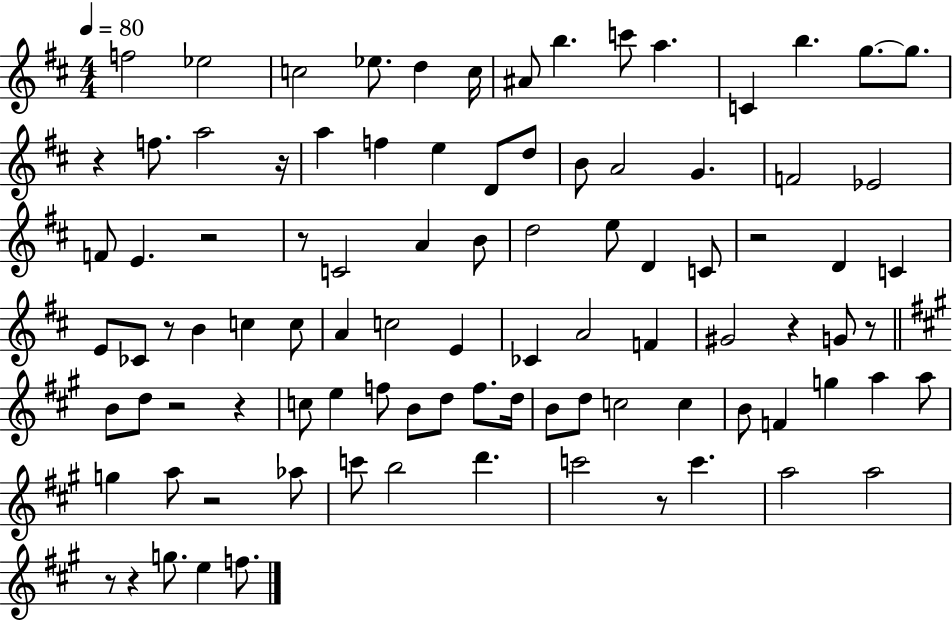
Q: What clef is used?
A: treble